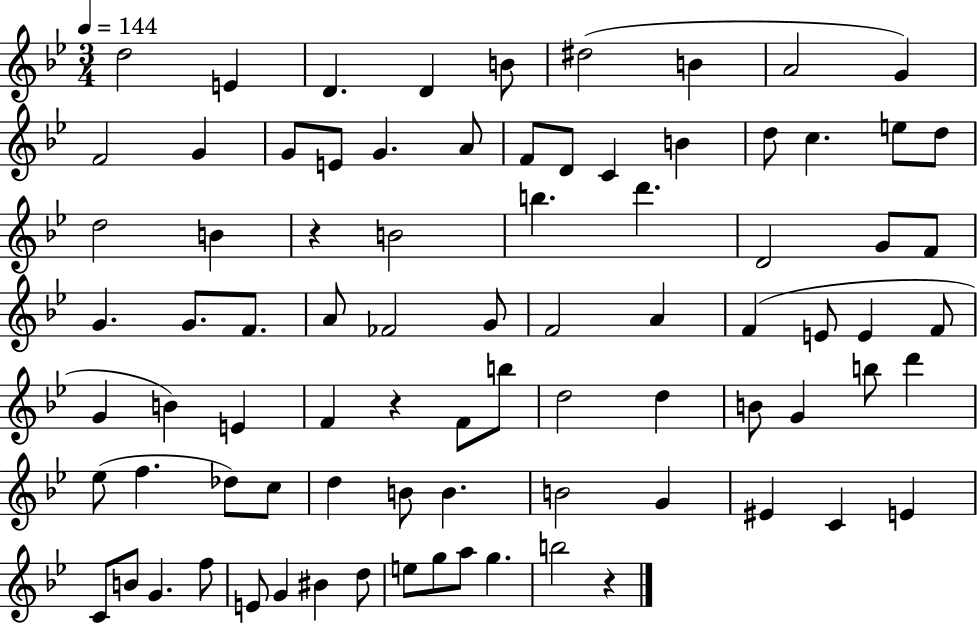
X:1
T:
M:3/4
L:1/8
Q:1/4=144
K:Bb
d4 =E2 | D3 D2 =B | (^d4 =B2 | A4 G2) |
F4 G2 | G =E G3 A | F D C2 =B2 | d c3 =e d |
d4 =B2 | z2 =B4 | =b3 d'3 | D4 G F |
G3 G3/2 F3/2 | A _F4 G | F4 A2 | (F2 =E =E2 F |
G2 =B2) =E2 | F2 z2 F =b | d4 d2 | =B G2 =b d'2 |
(e f3 _d) c | d2 =B =B3 | =B4 G2 | ^E2 C2 =E2 |
C =B G3 f | =E G2 ^B2 d | =e g a g3 | =b4 z2 |]